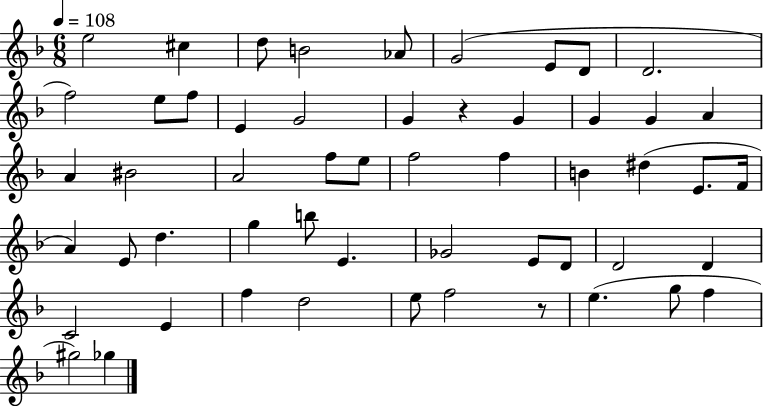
E5/h C#5/q D5/e B4/h Ab4/e G4/h E4/e D4/e D4/h. F5/h E5/e F5/e E4/q G4/h G4/q R/q G4/q G4/q G4/q A4/q A4/q B#4/h A4/h F5/e E5/e F5/h F5/q B4/q D#5/q E4/e. F4/s A4/q E4/e D5/q. G5/q B5/e E4/q. Gb4/h E4/e D4/e D4/h D4/q C4/h E4/q F5/q D5/h E5/e F5/h R/e E5/q. G5/e F5/q G#5/h Gb5/q